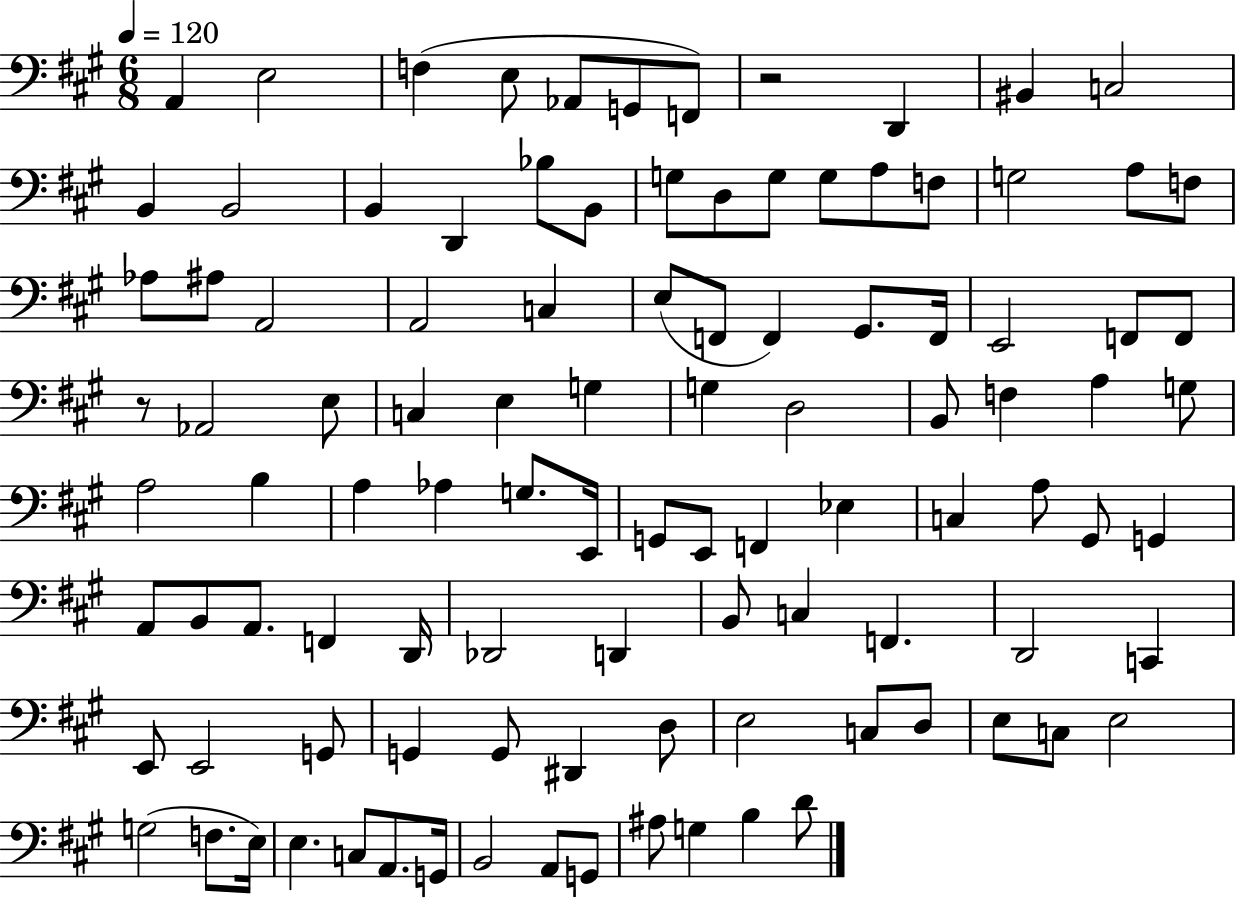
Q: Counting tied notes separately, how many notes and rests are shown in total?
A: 104